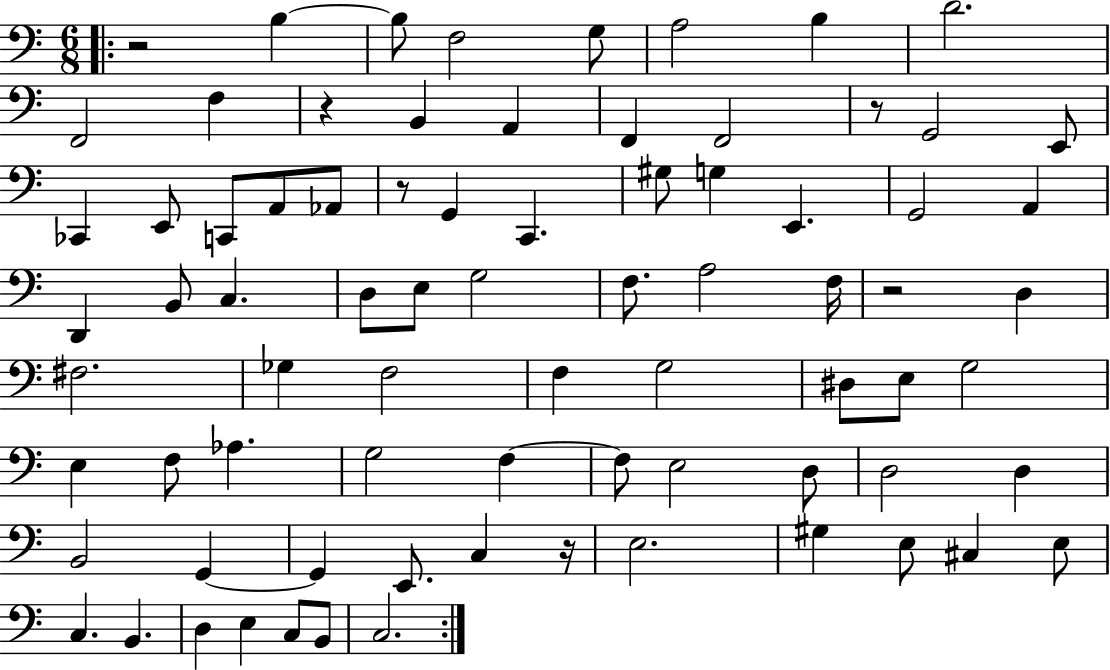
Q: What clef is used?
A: bass